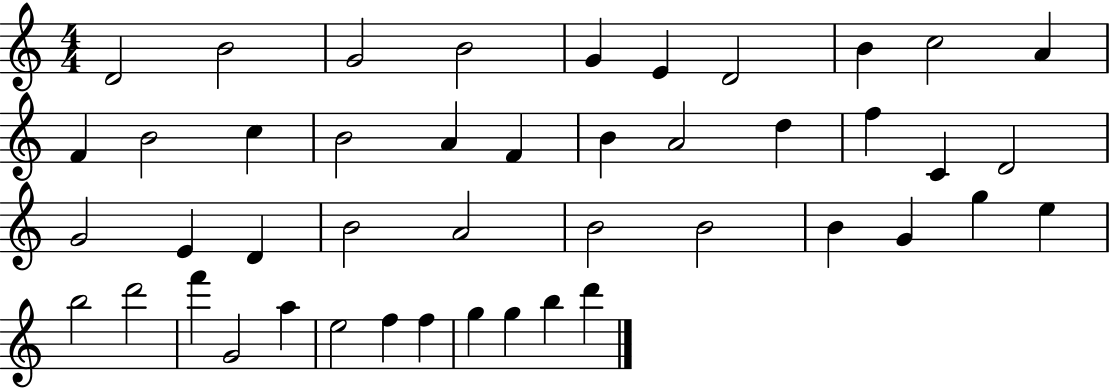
{
  \clef treble
  \numericTimeSignature
  \time 4/4
  \key c \major
  d'2 b'2 | g'2 b'2 | g'4 e'4 d'2 | b'4 c''2 a'4 | \break f'4 b'2 c''4 | b'2 a'4 f'4 | b'4 a'2 d''4 | f''4 c'4 d'2 | \break g'2 e'4 d'4 | b'2 a'2 | b'2 b'2 | b'4 g'4 g''4 e''4 | \break b''2 d'''2 | f'''4 g'2 a''4 | e''2 f''4 f''4 | g''4 g''4 b''4 d'''4 | \break \bar "|."
}